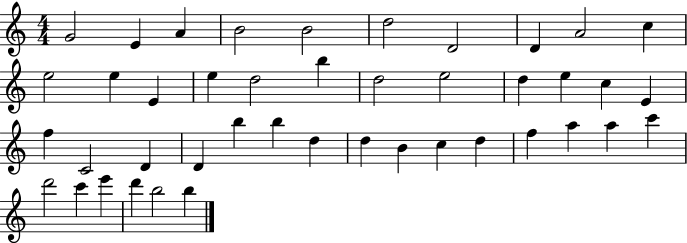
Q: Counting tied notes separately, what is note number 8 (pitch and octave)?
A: D4